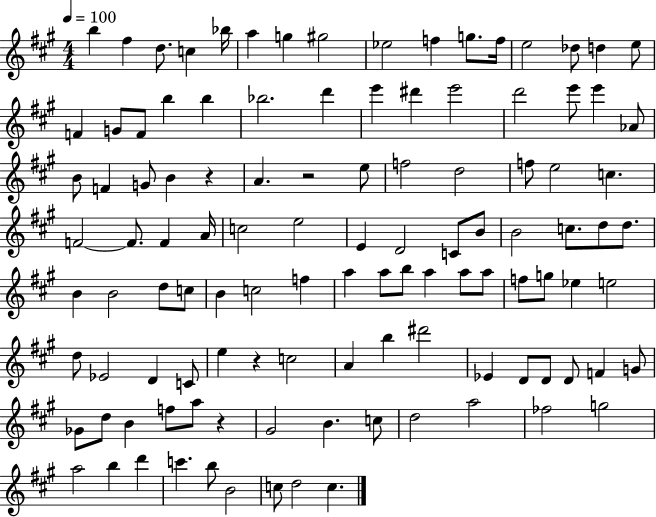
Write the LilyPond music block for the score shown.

{
  \clef treble
  \numericTimeSignature
  \time 4/4
  \key a \major
  \tempo 4 = 100
  b''4 fis''4 d''8. c''4 bes''16 | a''4 g''4 gis''2 | ees''2 f''4 g''8. f''16 | e''2 des''8 d''4 e''8 | \break f'4 g'8 f'8 b''4 b''4 | bes''2. d'''4 | e'''4 dis'''4 e'''2 | d'''2 e'''8 e'''4 aes'8 | \break b'8 f'4 g'8 b'4 r4 | a'4. r2 e''8 | f''2 d''2 | f''8 e''2 c''4. | \break f'2~ f'8. f'4 a'16 | c''2 e''2 | e'4 d'2 c'8 b'8 | b'2 c''8. d''8 d''8. | \break b'4 b'2 d''8 c''8 | b'4 c''2 f''4 | a''4 a''8 b''8 a''4 a''8 a''8 | f''8 g''8 ees''4 e''2 | \break d''8 ees'2 d'4 c'8 | e''4 r4 c''2 | a'4 b''4 dis'''2 | ees'4 d'8 d'8 d'8 f'4 g'8 | \break ges'8 d''8 b'4 f''8 a''8 r4 | gis'2 b'4. c''8 | d''2 a''2 | fes''2 g''2 | \break a''2 b''4 d'''4 | c'''4. b''8 b'2 | c''8 d''2 c''4. | \bar "|."
}